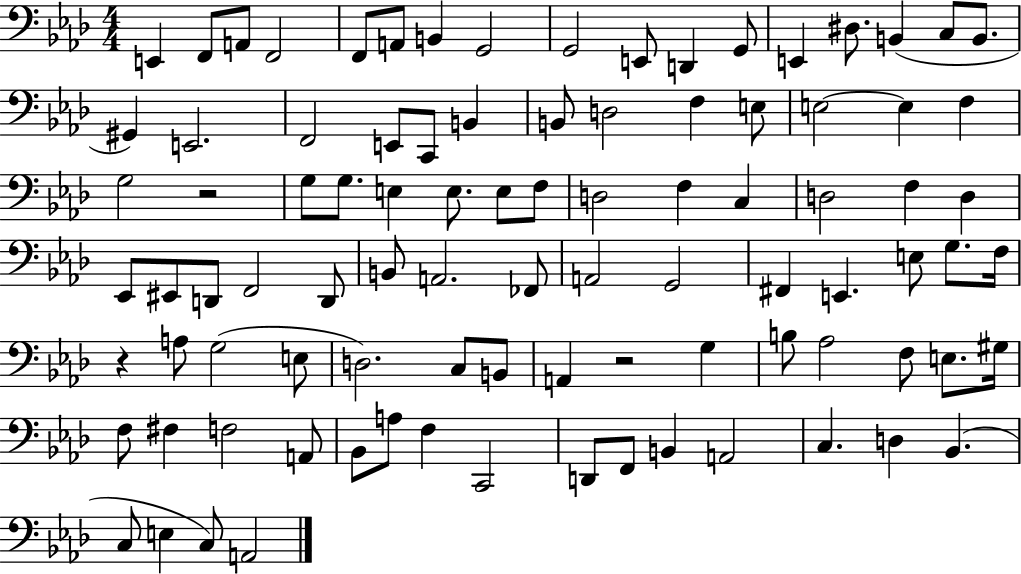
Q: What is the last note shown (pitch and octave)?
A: A2